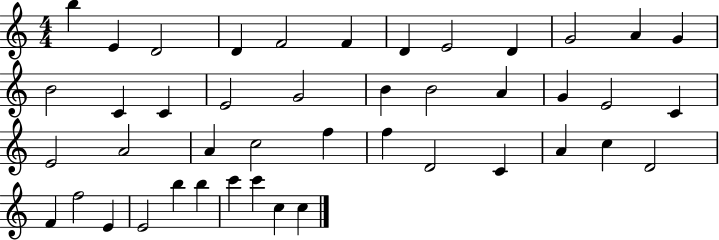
X:1
T:
M:4/4
L:1/8
K:C
b2 E2 D4 | D2 F4 F2 | D2 E4 D2 | G4 A2 G2 |
B4 C2 C2 | E4 G4 | B2 B4 A2 | G2 E4 C2 |
E4 A4 | A2 c4 f2 | f2 D4 C2 | A2 c2 D4 |
F2 f4 E2 | E4 b2 b2 | c'2 c'2 c2 c2 |]